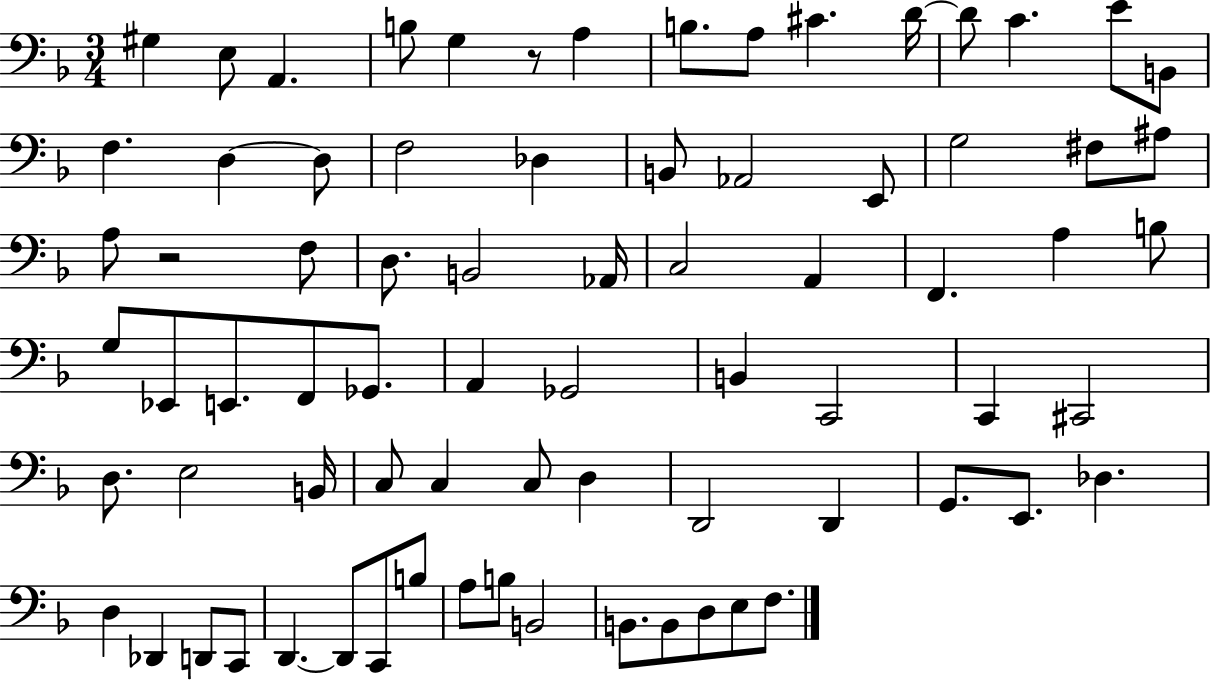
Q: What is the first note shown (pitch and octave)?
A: G#3